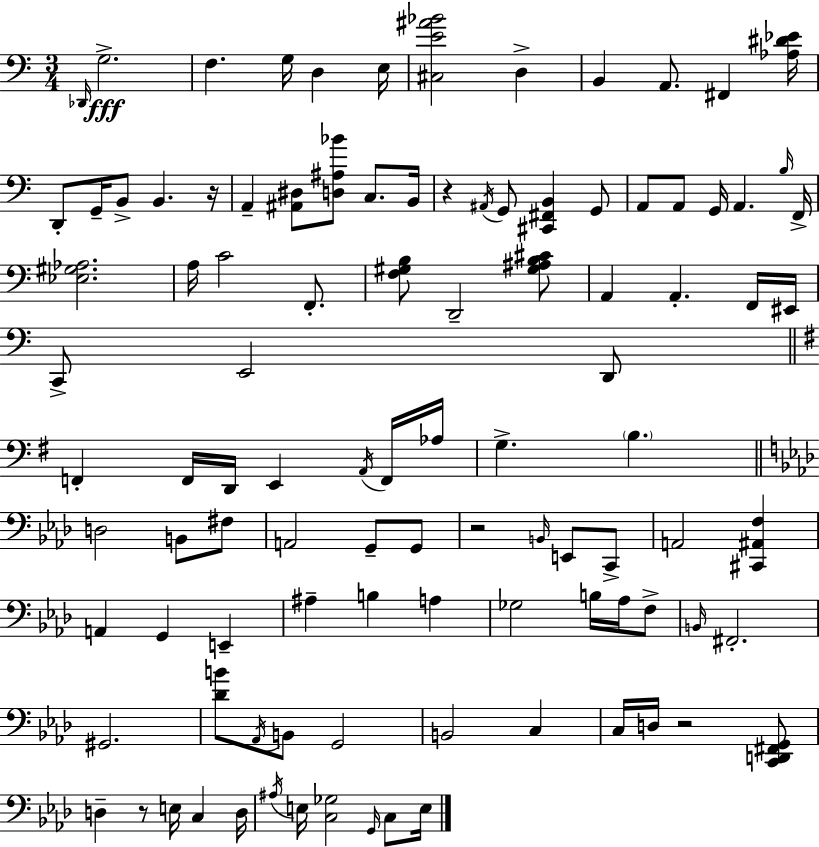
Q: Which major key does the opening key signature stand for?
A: C major